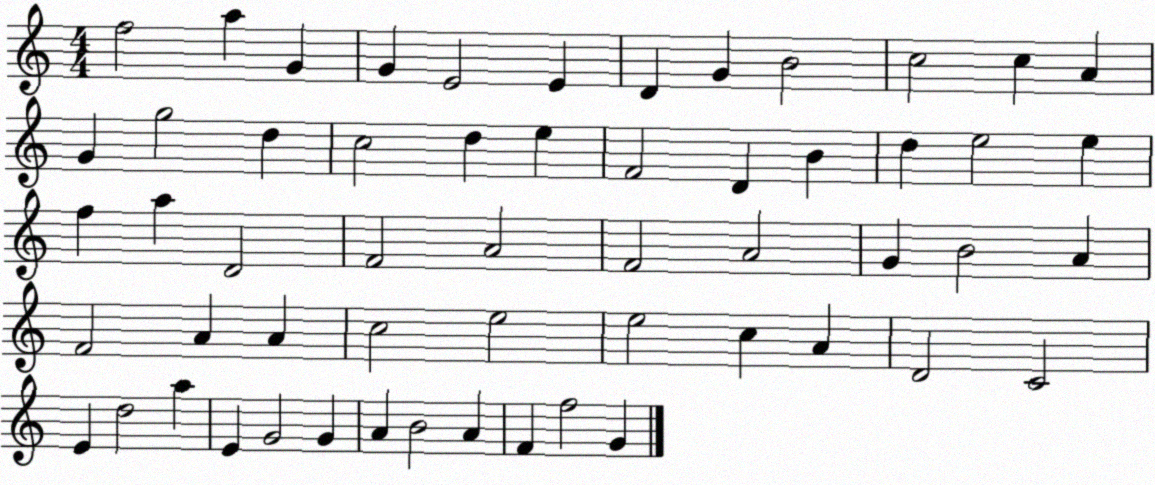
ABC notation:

X:1
T:
M:4/4
L:1/8
K:C
f4 a2 G2 | G2 E4 E2 | D2 G2 B4 | c4 c2 A2 |
G2 g4 d2 | c4 d2 e2 | F4 D2 B2 | d2 e4 e2 |
f2 a2 D4 | F4 A4 | F4 A4 | G2 B4 A2 |
F4 A2 A2 | c4 e4 | e4 c2 A2 | D4 C4 |
E2 d4 a2 | E2 G4 G2 | A2 B4 A2 | F2 f4 G2 |]